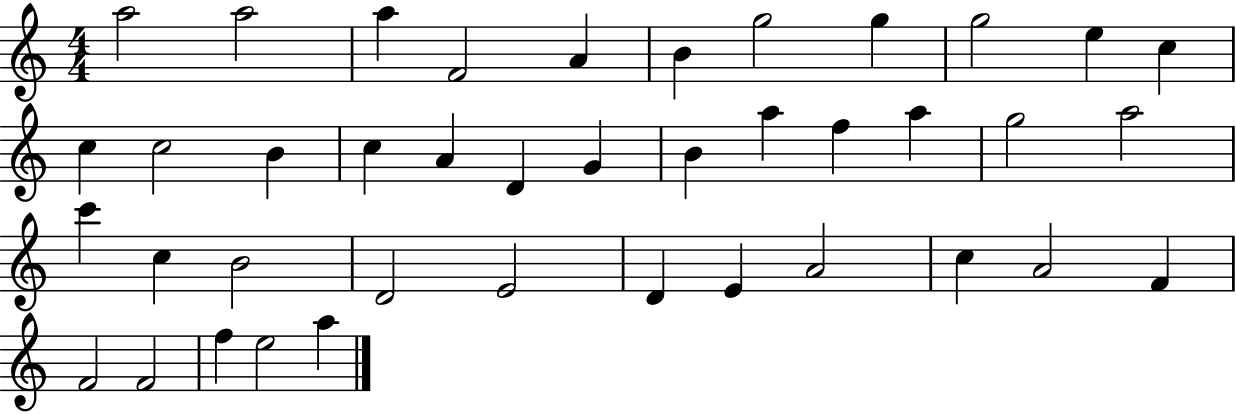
X:1
T:
M:4/4
L:1/8
K:C
a4 a4 | a2 F4 A2 | B2 g4 g2 | g4 e2 c2 |
c2 c4 B2 | c2 A2 D2 G2 | B2 a2 f2 a2 | g4 a4 |
c'2 c2 B4 | D4 E4 | D2 E2 A4 | c2 A4 F2 |
F4 F4 | f2 e4 a2 |]